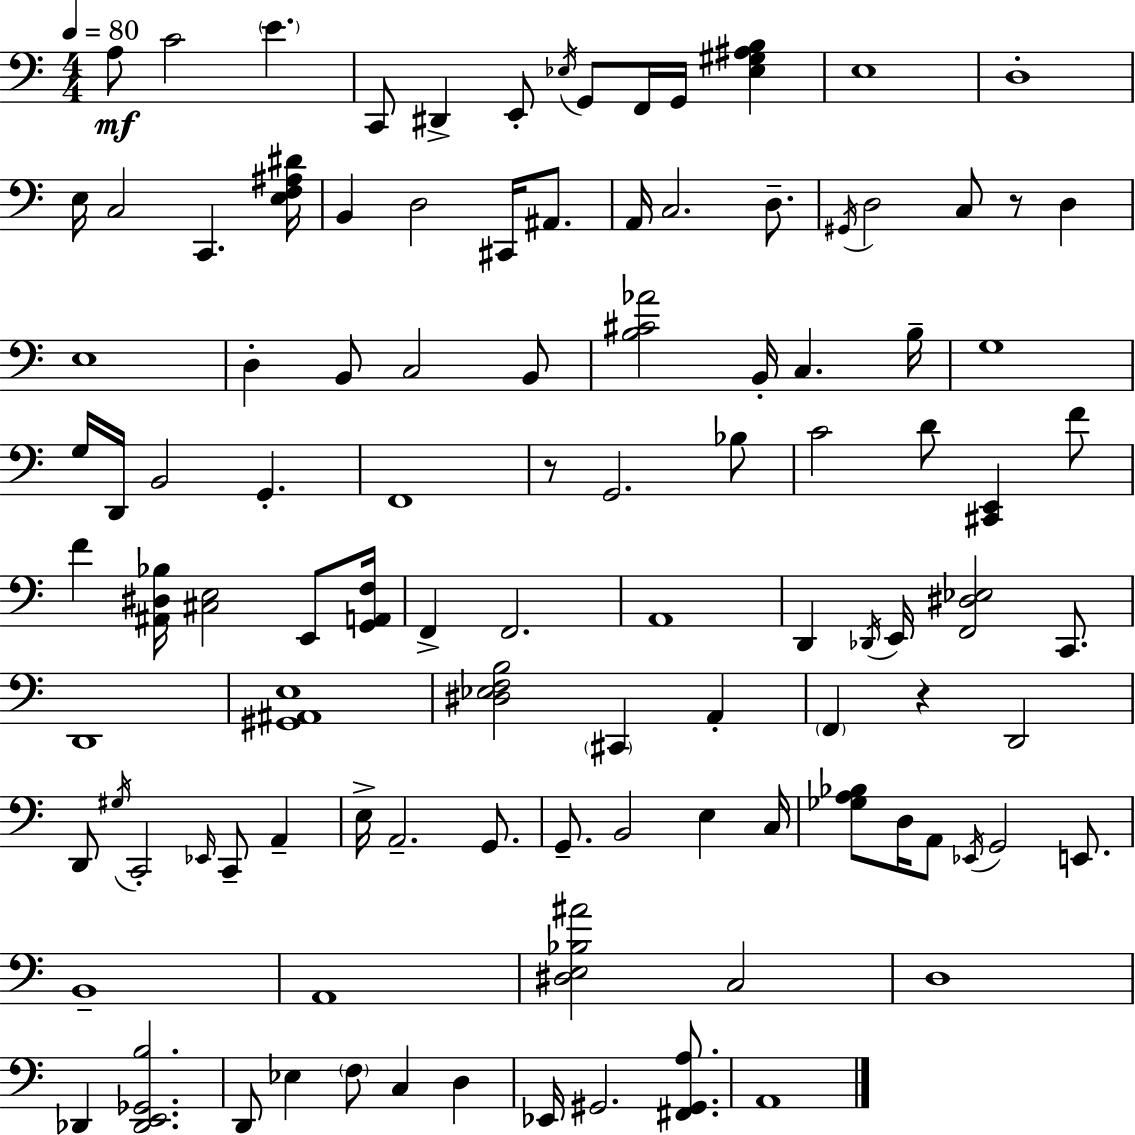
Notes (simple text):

A3/e C4/h E4/q. C2/e D#2/q E2/e {Eb3/s} G2/e F2/s G2/s [Eb3,G#3,A#3,B3]/q E3/w D3/w E3/s C3/h C2/q. [E3,F3,A#3,D#4]/s B2/q D3/h C#2/s A#2/e. A2/s C3/h. D3/e. {G#2/s} D3/h C3/e R/e D3/q E3/w D3/q B2/e C3/h B2/e [B3,C#4,Ab4]/h B2/s C3/q. B3/s G3/w G3/s D2/s B2/h G2/q. F2/w R/e G2/h. Bb3/e C4/h D4/e [C#2,E2]/q F4/e F4/q [A#2,D#3,Bb3]/s [C#3,E3]/h E2/e [G2,A2,F3]/s F2/q F2/h. A2/w D2/q {Db2/s} E2/s [F2,D#3,Eb3]/h C2/e. D2/w [G#2,A#2,E3]/w [D#3,Eb3,F3,B3]/h C#2/q A2/q F2/q R/q D2/h D2/e {G#3/s} C2/h {Eb2/s} C2/e A2/q E3/s A2/h. G2/e. G2/e. B2/h E3/q C3/s [Gb3,A3,Bb3]/e D3/s A2/e {Eb2/s} G2/h E2/e. B2/w A2/w [D#3,E3,Bb3,A#4]/h C3/h D3/w Db2/q [Db2,E2,Gb2,B3]/h. D2/e Eb3/q F3/e C3/q D3/q Eb2/s G#2/h. [F#2,G#2,A3]/e. A2/w